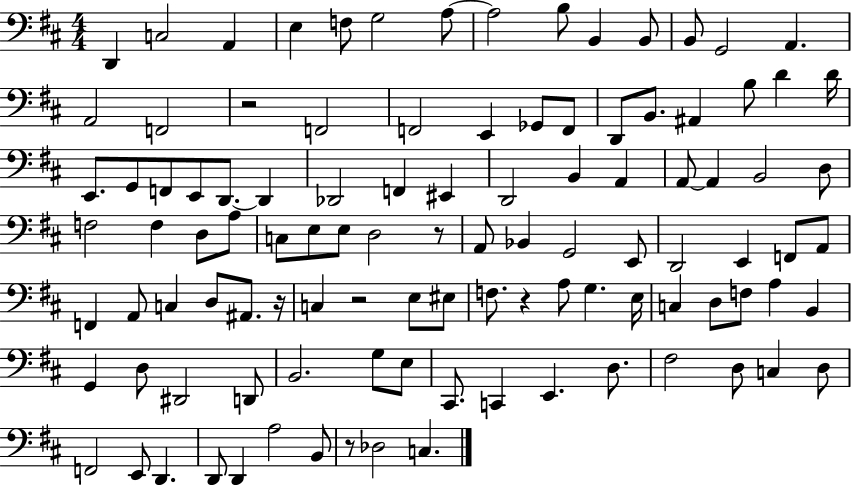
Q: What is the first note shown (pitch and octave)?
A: D2